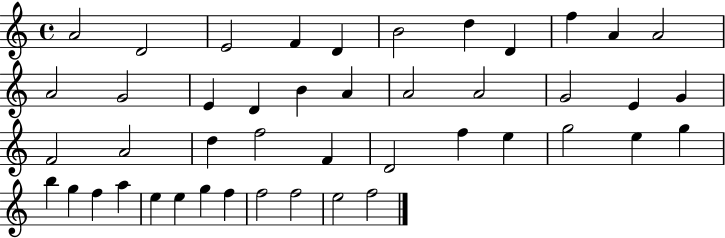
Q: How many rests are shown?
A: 0